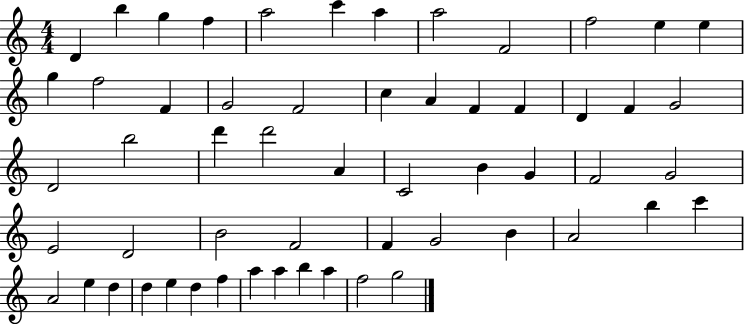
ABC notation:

X:1
T:
M:4/4
L:1/8
K:C
D2 b2 g2 f2 | a4 c'2 a2 | a4 F4 | f4 e2 e2 |
g2 f4 F2 | G4 F4 | c2 A2 F2 F2 | D2 F2 G4 |
D4 b4 | d'2 d'4 A2 | C4 B2 G2 | F4 G4 |
E4 D4 | B4 F4 | F2 G4 B2 | A4 b2 c'2 |
A4 e2 d2 | d2 e2 d2 f2 | a2 a2 b2 a2 | f4 g4 |]